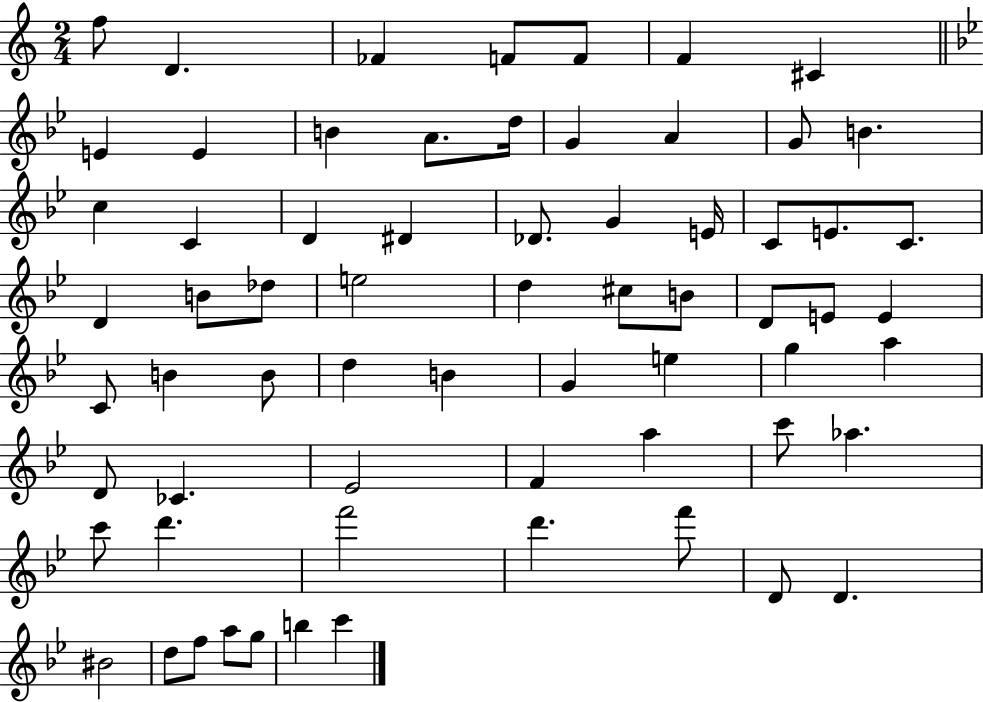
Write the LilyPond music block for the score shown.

{
  \clef treble
  \numericTimeSignature
  \time 2/4
  \key c \major
  f''8 d'4. | fes'4 f'8 f'8 | f'4 cis'4 | \bar "||" \break \key bes \major e'4 e'4 | b'4 a'8. d''16 | g'4 a'4 | g'8 b'4. | \break c''4 c'4 | d'4 dis'4 | des'8. g'4 e'16 | c'8 e'8. c'8. | \break d'4 b'8 des''8 | e''2 | d''4 cis''8 b'8 | d'8 e'8 e'4 | \break c'8 b'4 b'8 | d''4 b'4 | g'4 e''4 | g''4 a''4 | \break d'8 ces'4. | ees'2 | f'4 a''4 | c'''8 aes''4. | \break c'''8 d'''4. | f'''2 | d'''4. f'''8 | d'8 d'4. | \break bis'2 | d''8 f''8 a''8 g''8 | b''4 c'''4 | \bar "|."
}